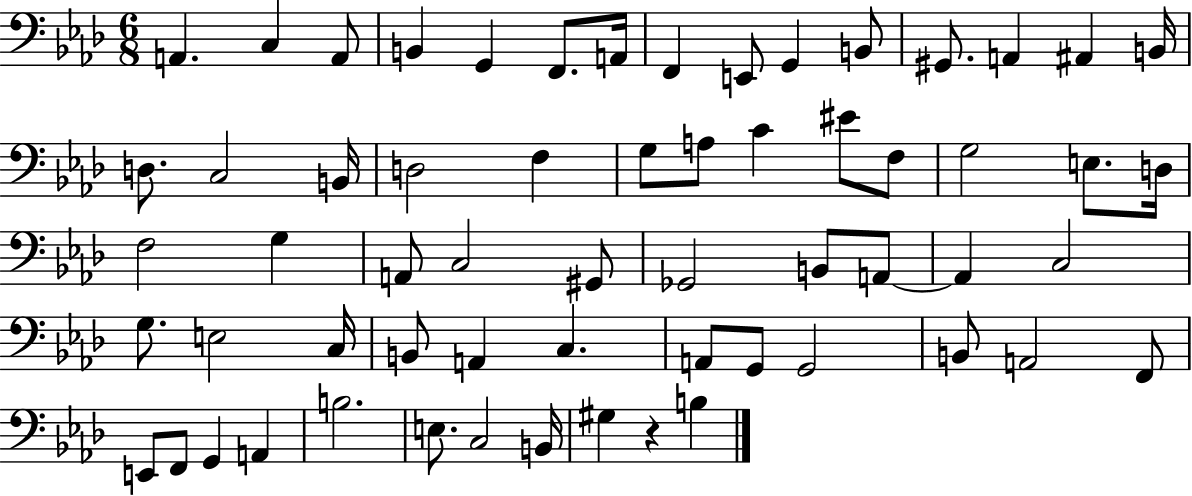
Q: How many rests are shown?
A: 1